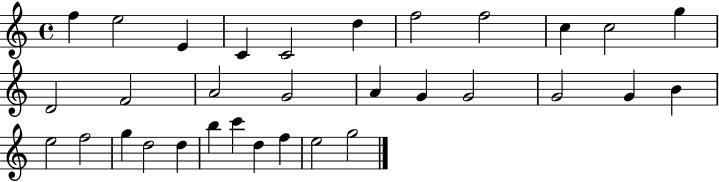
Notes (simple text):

F5/q E5/h E4/q C4/q C4/h D5/q F5/h F5/h C5/q C5/h G5/q D4/h F4/h A4/h G4/h A4/q G4/q G4/h G4/h G4/q B4/q E5/h F5/h G5/q D5/h D5/q B5/q C6/q D5/q F5/q E5/h G5/h